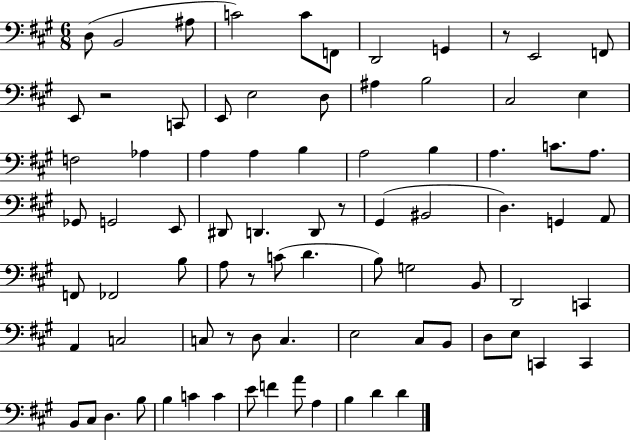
X:1
T:
M:6/8
L:1/8
K:A clef=bass
(D, B,,4 ^A, | =C4) =C =F,, | D,,4 =G,,2 | z E,,4 =F,, |
E,, z4 =C,, | E,, E,4 D, | ^A,2 B,4 | C,4 E,2 |
=F,4 _A,2 | A,2 A,2 B,2 | A,4 B,2 | A,3 =C3/2 A,3/2 |
_G,, =G,,4 E,, | ^D,, =D,,3 =D,, z | (G,,2 ^B,,4 | D,3) =G,,2 A,, |
=F,, _F,,4 B, | A, z (=C D3 | B,) =G,4 B,, | D,,4 =C,,2 |
A,,2 =C,4 | =C, z D, =C,3 | E,4 C, B,, | D, E, =C,,2 =C,,2 |
B,, C, D,3 B, | B,2 =C2 =C2 | E =F2 A A,2 | B,2 D2 D2 |]